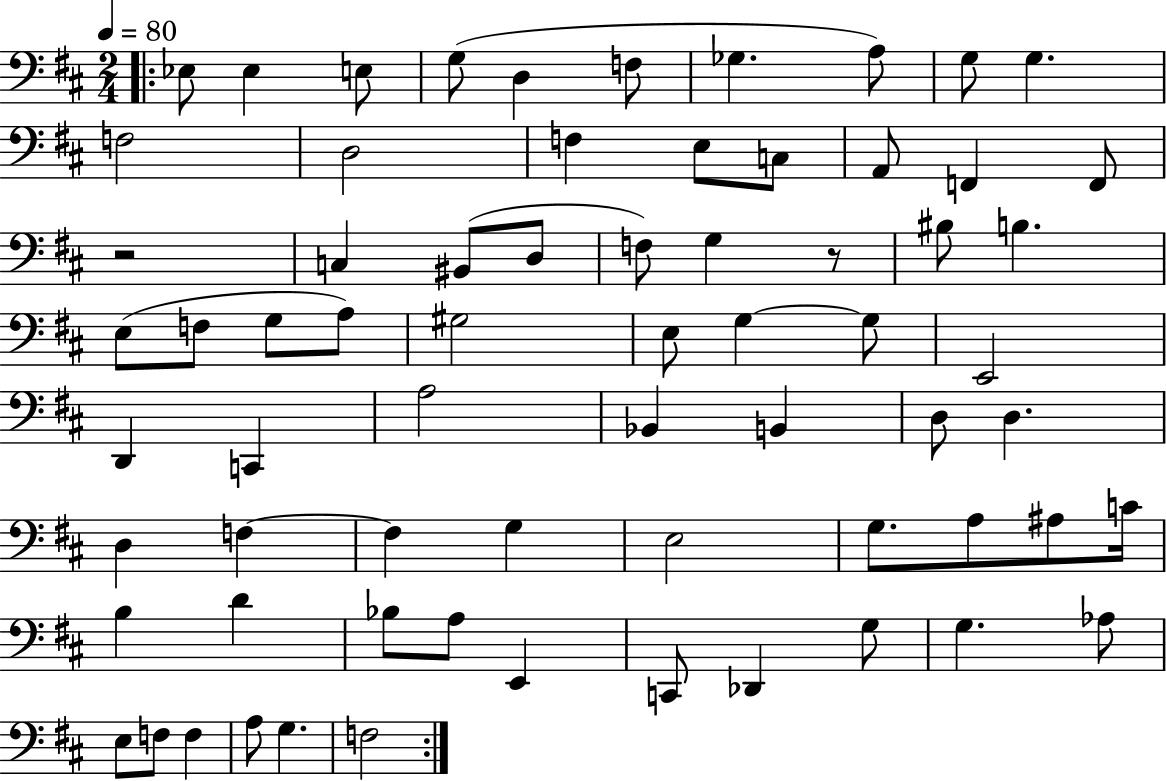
Eb3/e Eb3/q E3/e G3/e D3/q F3/e Gb3/q. A3/e G3/e G3/q. F3/h D3/h F3/q E3/e C3/e A2/e F2/q F2/e R/h C3/q B#2/e D3/e F3/e G3/q R/e B#3/e B3/q. E3/e F3/e G3/e A3/e G#3/h E3/e G3/q G3/e E2/h D2/q C2/q A3/h Bb2/q B2/q D3/e D3/q. D3/q F3/q F3/q G3/q E3/h G3/e. A3/e A#3/e C4/s B3/q D4/q Bb3/e A3/e E2/q C2/e Db2/q G3/e G3/q. Ab3/e E3/e F3/e F3/q A3/e G3/q. F3/h